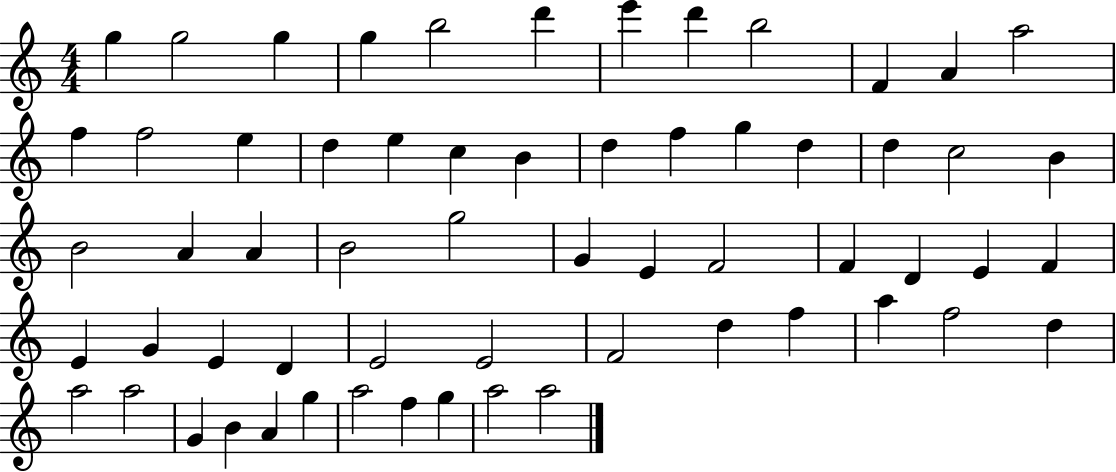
G5/q G5/h G5/q G5/q B5/h D6/q E6/q D6/q B5/h F4/q A4/q A5/h F5/q F5/h E5/q D5/q E5/q C5/q B4/q D5/q F5/q G5/q D5/q D5/q C5/h B4/q B4/h A4/q A4/q B4/h G5/h G4/q E4/q F4/h F4/q D4/q E4/q F4/q E4/q G4/q E4/q D4/q E4/h E4/h F4/h D5/q F5/q A5/q F5/h D5/q A5/h A5/h G4/q B4/q A4/q G5/q A5/h F5/q G5/q A5/h A5/h